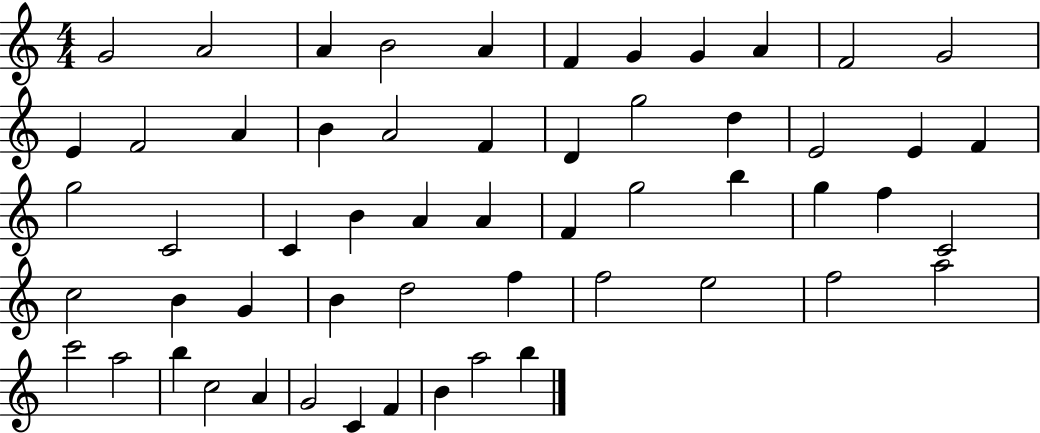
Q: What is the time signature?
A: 4/4